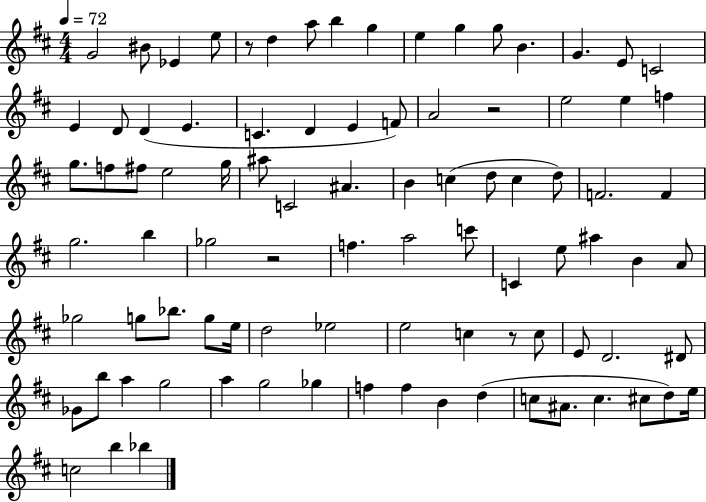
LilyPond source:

{
  \clef treble
  \numericTimeSignature
  \time 4/4
  \key d \major
  \tempo 4 = 72
  g'2 bis'8 ees'4 e''8 | r8 d''4 a''8 b''4 g''4 | e''4 g''4 g''8 b'4. | g'4. e'8 c'2 | \break e'4 d'8 d'4( e'4. | c'4. d'4 e'4 f'8) | a'2 r2 | e''2 e''4 f''4 | \break g''8. f''8 fis''8 e''2 g''16 | ais''8 c'2 ais'4. | b'4 c''4( d''8 c''4 d''8) | f'2. f'4 | \break g''2. b''4 | ges''2 r2 | f''4. a''2 c'''8 | c'4 e''8 ais''4 b'4 a'8 | \break ges''2 g''8 bes''8. g''8 e''16 | d''2 ees''2 | e''2 c''4 r8 c''8 | e'8 d'2. dis'8 | \break ges'8 b''8 a''4 g''2 | a''4 g''2 ges''4 | f''4 f''4 b'4 d''4( | c''8 ais'8. c''4. cis''8 d''8) e''16 | \break c''2 b''4 bes''4 | \bar "|."
}